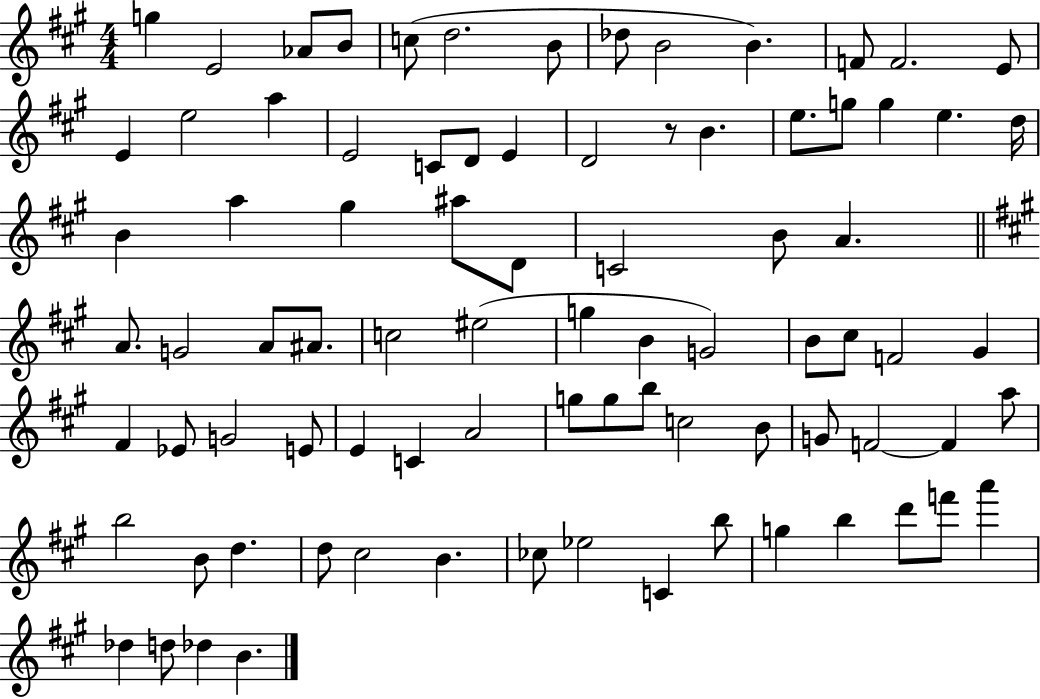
{
  \clef treble
  \numericTimeSignature
  \time 4/4
  \key a \major
  g''4 e'2 aes'8 b'8 | c''8( d''2. b'8 | des''8 b'2 b'4.) | f'8 f'2. e'8 | \break e'4 e''2 a''4 | e'2 c'8 d'8 e'4 | d'2 r8 b'4. | e''8. g''8 g''4 e''4. d''16 | \break b'4 a''4 gis''4 ais''8 d'8 | c'2 b'8 a'4. | \bar "||" \break \key a \major a'8. g'2 a'8 ais'8. | c''2 eis''2( | g''4 b'4 g'2) | b'8 cis''8 f'2 gis'4 | \break fis'4 ees'8 g'2 e'8 | e'4 c'4 a'2 | g''8 g''8 b''8 c''2 b'8 | g'8 f'2~ f'4 a''8 | \break b''2 b'8 d''4. | d''8 cis''2 b'4. | ces''8 ees''2 c'4 b''8 | g''4 b''4 d'''8 f'''8 a'''4 | \break des''4 d''8 des''4 b'4. | \bar "|."
}